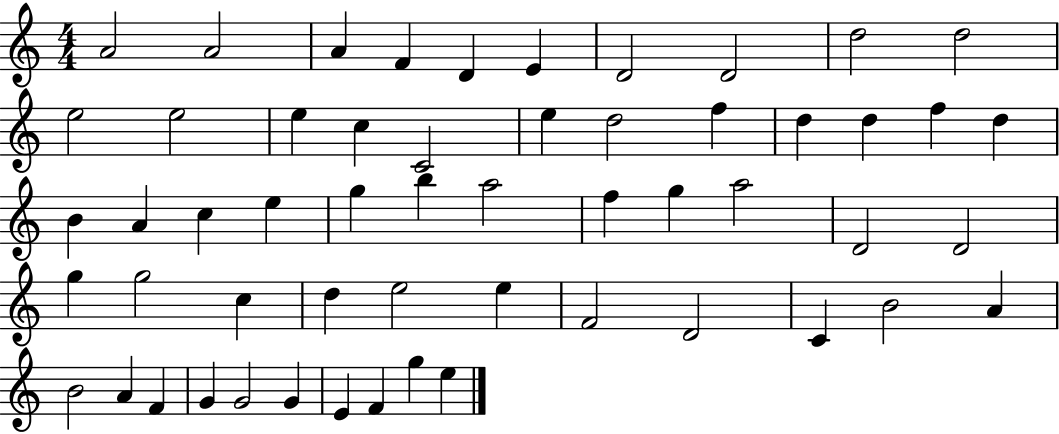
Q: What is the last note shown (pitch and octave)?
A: E5